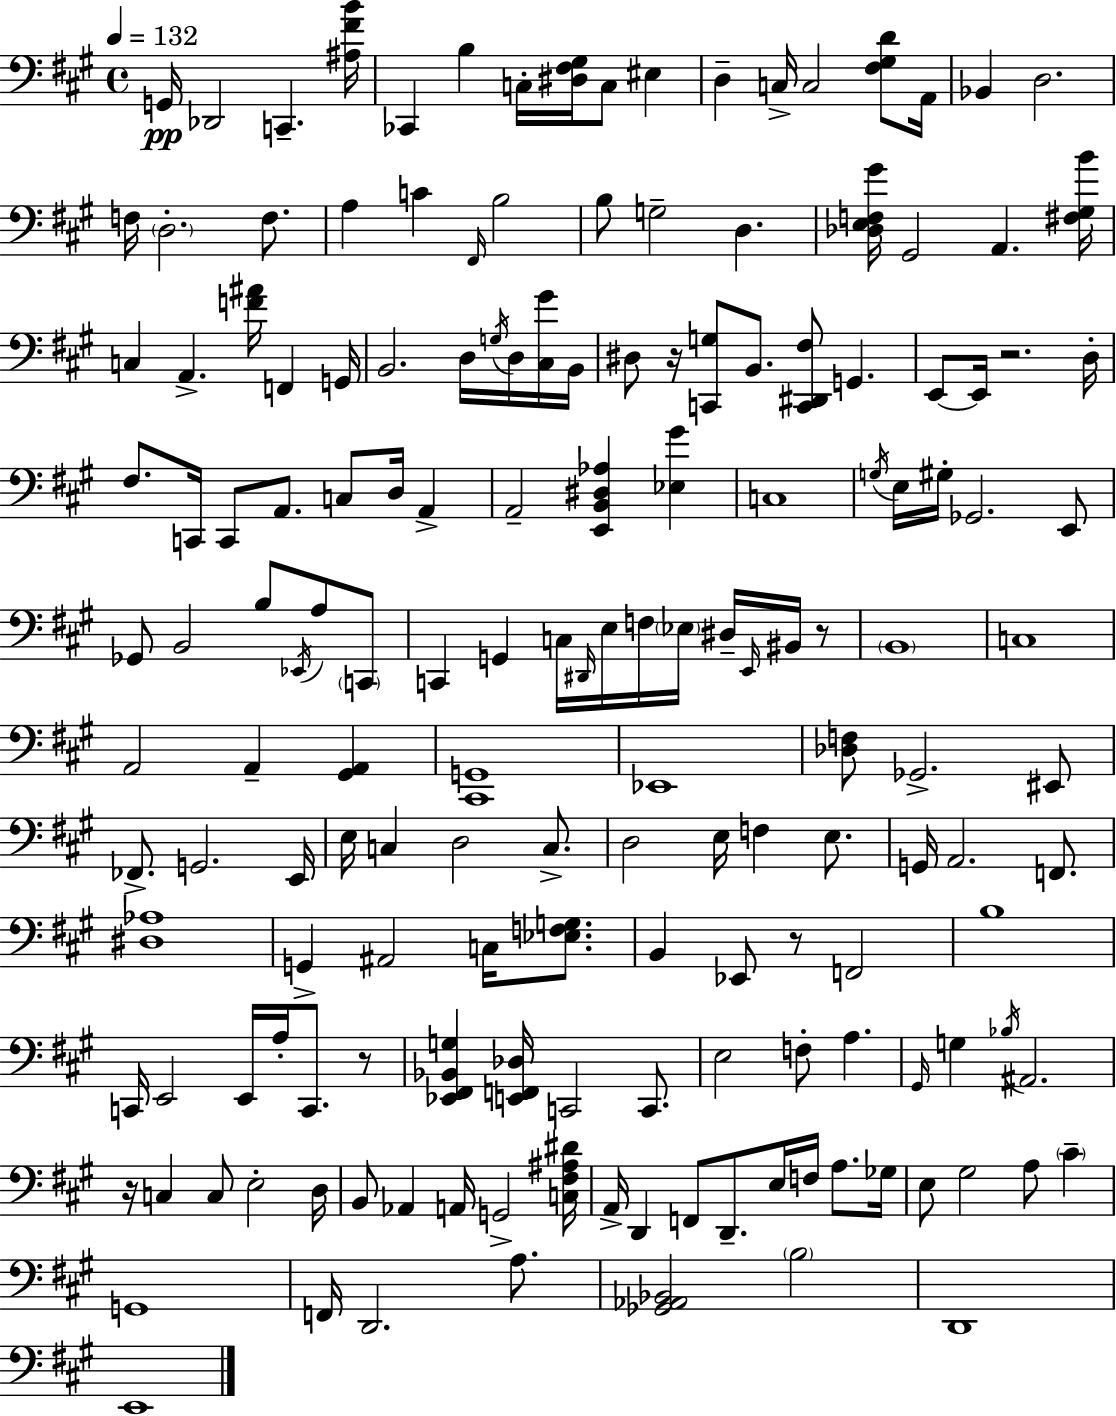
G2/s Db2/h C2/q. [A#3,F#4,B4]/s Cb2/q B3/q C3/s [D#3,F#3,G#3]/s C3/e E#3/q D3/q C3/s C3/h [F#3,G#3,D4]/e A2/s Bb2/q D3/h. F3/s D3/h. F3/e. A3/q C4/q {F#2/s} B3/h B3/e G3/h D3/q. [Db3,E3,F3,G#4]/s G#2/h A2/q. [F#3,G#3,B4]/s C3/q A2/q. [F4,A#4]/s F2/q G2/s B2/h. D3/s {G3/s} D3/s [C#3,G#4]/s B2/s D#3/e R/s [C2,G3]/e B2/e. [C2,D#2,F#3]/e G2/q. E2/e E2/s R/h. D3/s F#3/e. C2/s C2/e A2/e. C3/e D3/s A2/q A2/h [E2,B2,D#3,Ab3]/q [Eb3,G#4]/q C3/w {G3/s} E3/s G#3/s Gb2/h. E2/e Gb2/e B2/h B3/e {Eb2/s} A3/e C2/e C2/q G2/q C3/s {D#2/s} E3/s F3/s Eb3/s D#3/s {E2/s} B#2/s R/e B2/w C3/w A2/h A2/q [G#2,A2]/q [C#2,G2]/w Eb2/w [Db3,F3]/e Gb2/h. E#2/e Fb2/e. G2/h. E2/s E3/s C3/q D3/h C3/e. D3/h E3/s F3/q E3/e. G2/s A2/h. F2/e. [D#3,Ab3]/w G2/q A#2/h C3/s [Eb3,F3,G3]/e. B2/q Eb2/e R/e F2/h B3/w C2/s E2/h E2/s A3/s C2/e. R/e [Eb2,F#2,Bb2,G3]/q [E2,F2,Db3]/s C2/h C2/e. E3/h F3/e A3/q. {G#2/s} G3/q {Bb3/s} A#2/h. R/s C3/q C3/e E3/h D3/s B2/e Ab2/q A2/s G2/h [C3,F#3,A#3,D#4]/s A2/s D2/q F2/e D2/e. E3/s F3/s A3/e. Gb3/s E3/e G#3/h A3/e C#4/q G2/w F2/s D2/h. A3/e. [Gb2,Ab2,Bb2]/h B3/h D2/w E2/w